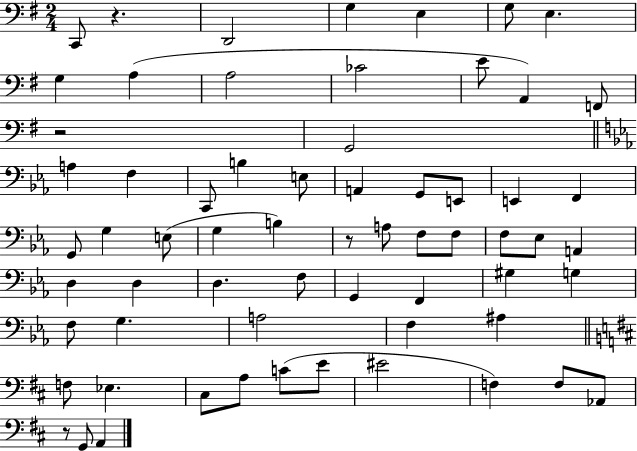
C2/e R/q. D2/h G3/q E3/q G3/e E3/q. G3/q A3/q A3/h Cb4/h E4/e A2/q F2/e R/h G2/h A3/q F3/q C2/e B3/q E3/e A2/q G2/e E2/e E2/q F2/q G2/e G3/q E3/e G3/q B3/q R/e A3/e F3/e F3/e F3/e Eb3/e A2/q D3/q D3/q D3/q. F3/e G2/q F2/q G#3/q G3/q F3/e G3/q. A3/h F3/q A#3/q F3/e Eb3/q. C#3/e A3/e C4/e E4/e E#4/h F3/q F3/e Ab2/e R/e G2/e A2/q